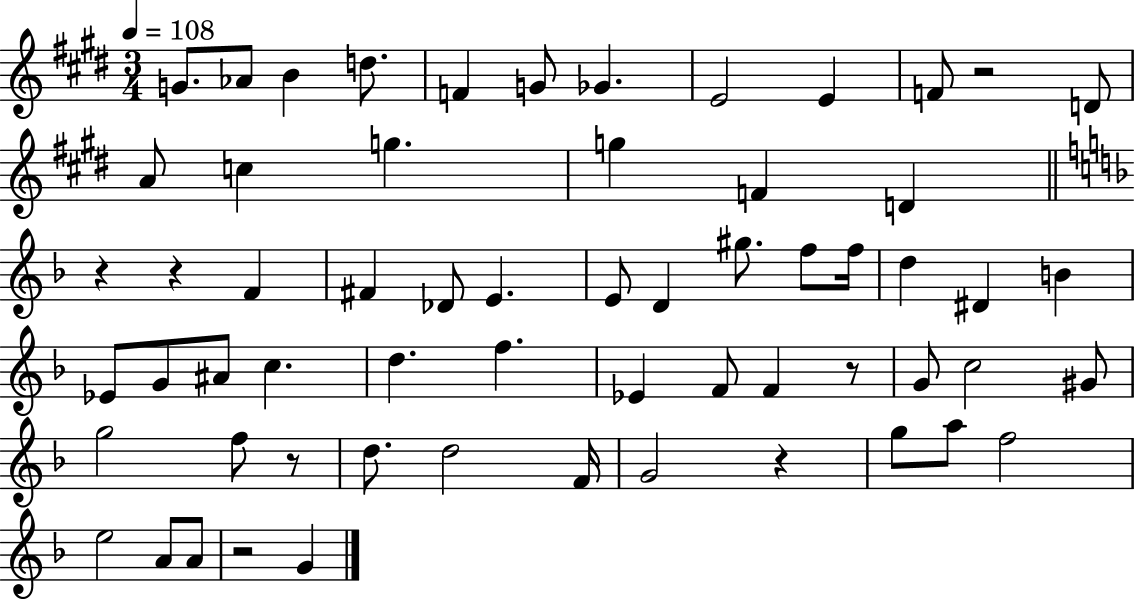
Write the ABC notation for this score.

X:1
T:
M:3/4
L:1/8
Q:1/4=108
K:E
=G3/2 _A B2 =d3/2 | =F2 =G _G3 | E4 E2 | =F z4 =D |
A =c2 =g3 | =g2 =F2 =D2 ||
K:F
z2 z2 F2 | ^F2 _D E3 | E D2 ^g3/2 f f/2 | d2 ^D2 =B2 |
_E G ^A c3 | d3 f3 | _E2 F F2 z | G c4 ^G |
g4 f z | d3/2 d4 F/2 | G4 z2 | g a f4 |
e4 A A | z4 G2 |]